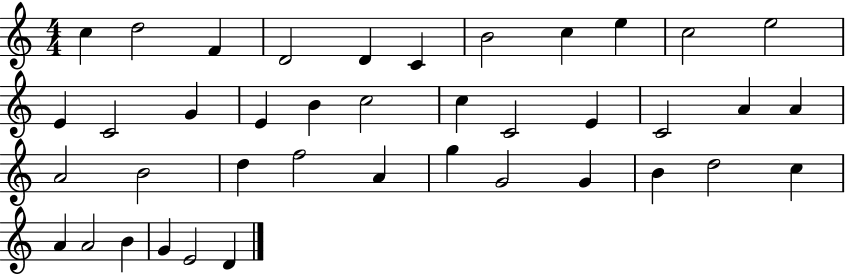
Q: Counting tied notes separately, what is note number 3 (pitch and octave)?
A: F4